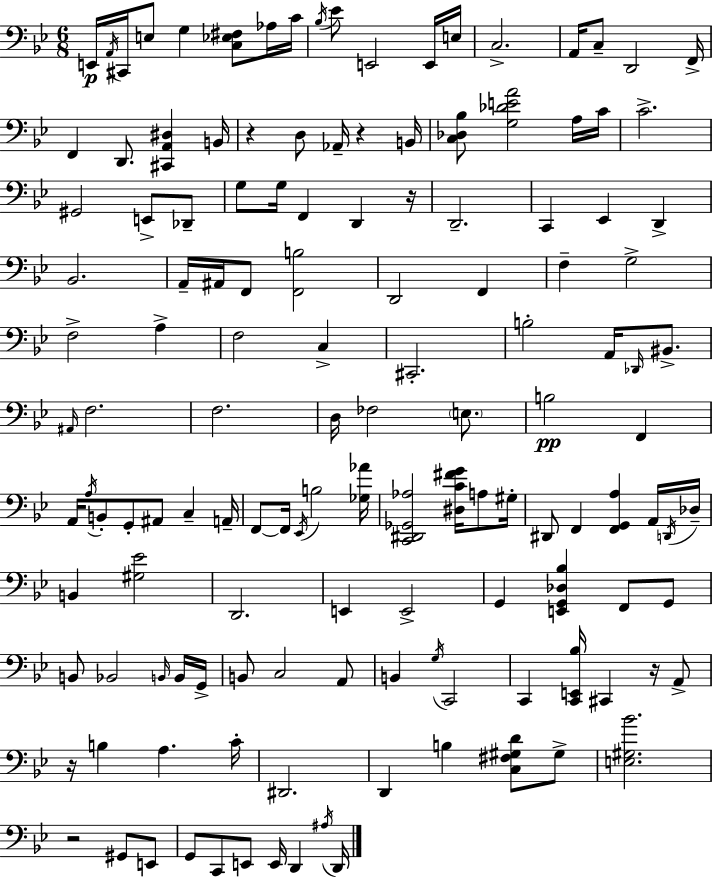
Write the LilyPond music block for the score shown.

{
  \clef bass
  \numericTimeSignature
  \time 6/8
  \key g \minor
  e,16\p \acciaccatura { a,16 } cis,16 e8 g4 <c ees fis>8 aes16 c'16 | \acciaccatura { bes16 } ees'8 e,2 e,16 e16 | c2.-> | a,16 c8-- d,2 f,16-> | \break f,4 d,8. <cis, a, dis>4 b,16 | r4 d8 aes,16-- r4 b,16 | <c des bes>8 <g des' e' a'>2 a16 c'16 | c'2.-> | \break gis,2 e,8-> des,8-- | g8 g16 f,4 d,4 r16 | d,2.-- | c,4 ees,4 d,4-> | \break bes,2. | a,16-- ais,16 f,8 <f, b>2 | d,2 f,4 | f4-- g2-> | \break f2-> a4-> | f2 c4-> | cis,2.-. | b2-. a,16 \grace { des,16 } bis,8.-> | \break \grace { ais,16 } f2. | f2. | d16 fes2 \parenthesize e8. | b2\pp f,4 | \break a,16 \acciaccatura { a16 } b,8-. g,8-. ais,8 c4-- a,16-- | f,8~ f,16 \acciaccatura { ees,16 } b2 <ges aes'>16 | <c, dis, ges, aes>2 <dis c' fis' g'>16 a8 gis16-. | dis,8 f,4 <f, g, a>4 a,16 \acciaccatura { d,16 } des16-- | \break b,4 <gis ees'>2 | d,2. | e,4 e,2-> | g,4 <e, g, des bes>4 f,8 g,8 | \break b,8 bes,2 \grace { b,16 } b,16 g,16-> | b,8 c2 a,8 | b,4 \acciaccatura { g16 } c,2 | c,4 <c, e, bes>16 cis,4 r16 a,8-> | \break r16 b4 a4. c'16-. | dis,2. | d,4 b4 <c fis gis d'>8 gis8-> | <e gis bes'>2. | \break r2 gis,8 e,8 | g,8 c,8 e,8 e,16 d,4 \acciaccatura { ais16 } d,16 | \bar "|."
}